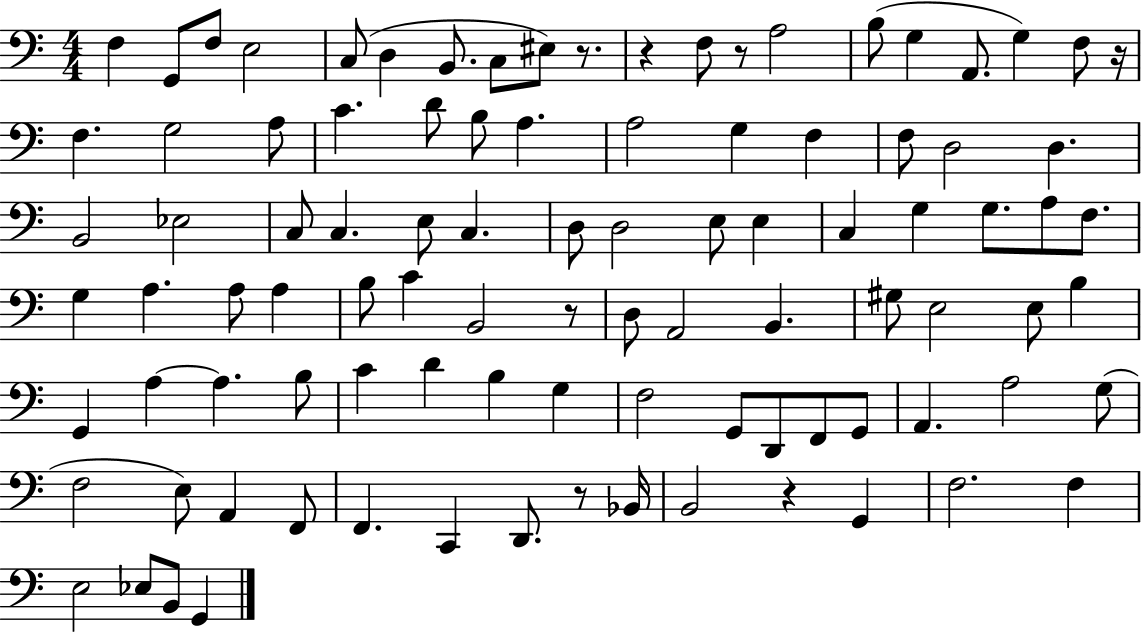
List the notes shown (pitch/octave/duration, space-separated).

F3/q G2/e F3/e E3/h C3/e D3/q B2/e. C3/e E#3/e R/e. R/q F3/e R/e A3/h B3/e G3/q A2/e. G3/q F3/e R/s F3/q. G3/h A3/e C4/q. D4/e B3/e A3/q. A3/h G3/q F3/q F3/e D3/h D3/q. B2/h Eb3/h C3/e C3/q. E3/e C3/q. D3/e D3/h E3/e E3/q C3/q G3/q G3/e. A3/e F3/e. G3/q A3/q. A3/e A3/q B3/e C4/q B2/h R/e D3/e A2/h B2/q. G#3/e E3/h E3/e B3/q G2/q A3/q A3/q. B3/e C4/q D4/q B3/q G3/q F3/h G2/e D2/e F2/e G2/e A2/q. A3/h G3/e F3/h E3/e A2/q F2/e F2/q. C2/q D2/e. R/e Bb2/s B2/h R/q G2/q F3/h. F3/q E3/h Eb3/e B2/e G2/q